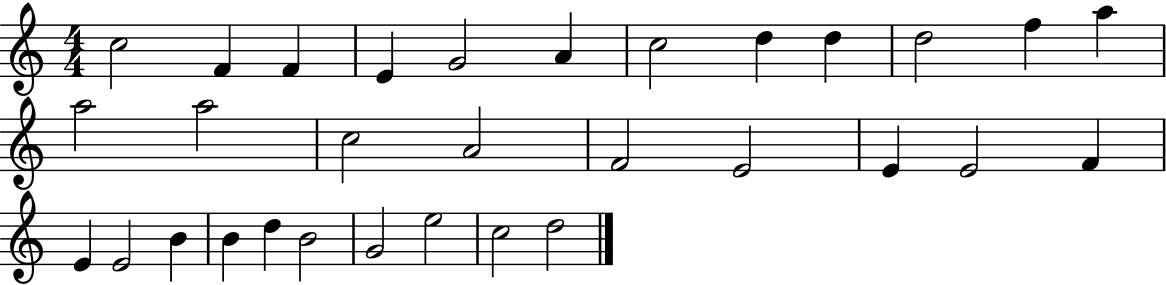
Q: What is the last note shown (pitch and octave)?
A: D5